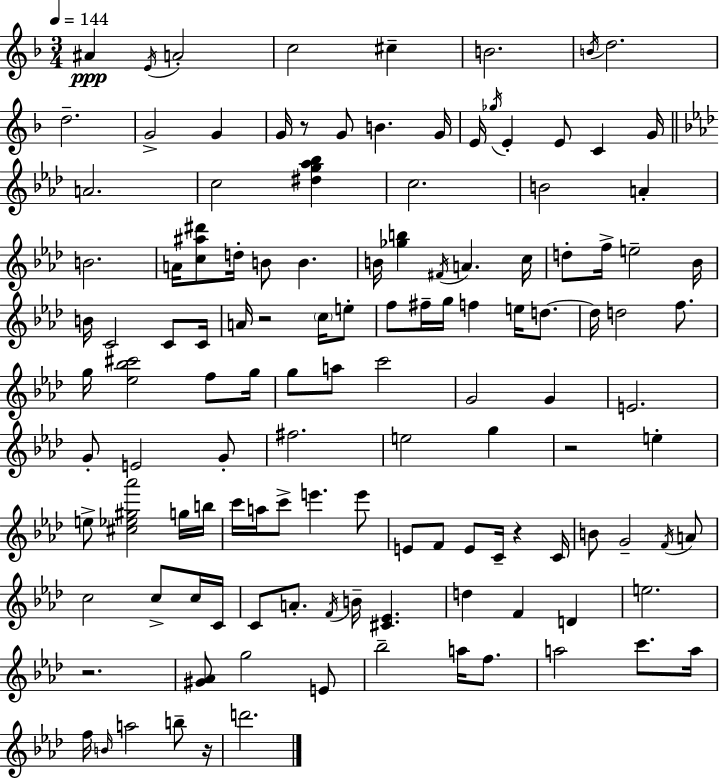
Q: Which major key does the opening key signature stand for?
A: F major